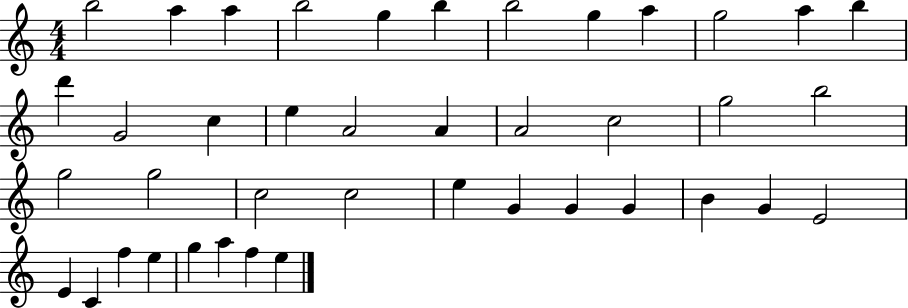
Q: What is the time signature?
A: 4/4